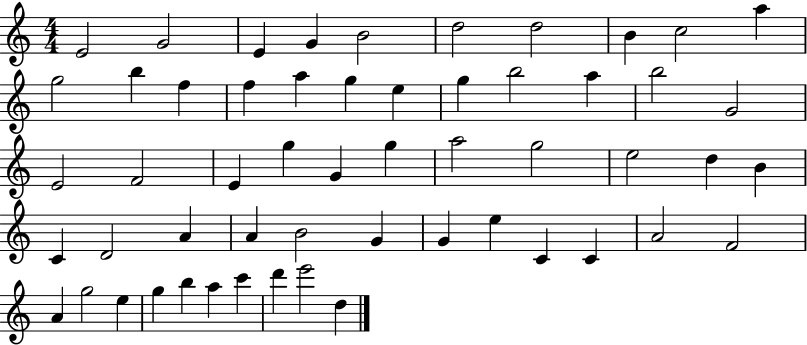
{
  \clef treble
  \numericTimeSignature
  \time 4/4
  \key c \major
  e'2 g'2 | e'4 g'4 b'2 | d''2 d''2 | b'4 c''2 a''4 | \break g''2 b''4 f''4 | f''4 a''4 g''4 e''4 | g''4 b''2 a''4 | b''2 g'2 | \break e'2 f'2 | e'4 g''4 g'4 g''4 | a''2 g''2 | e''2 d''4 b'4 | \break c'4 d'2 a'4 | a'4 b'2 g'4 | g'4 e''4 c'4 c'4 | a'2 f'2 | \break a'4 g''2 e''4 | g''4 b''4 a''4 c'''4 | d'''4 e'''2 d''4 | \bar "|."
}